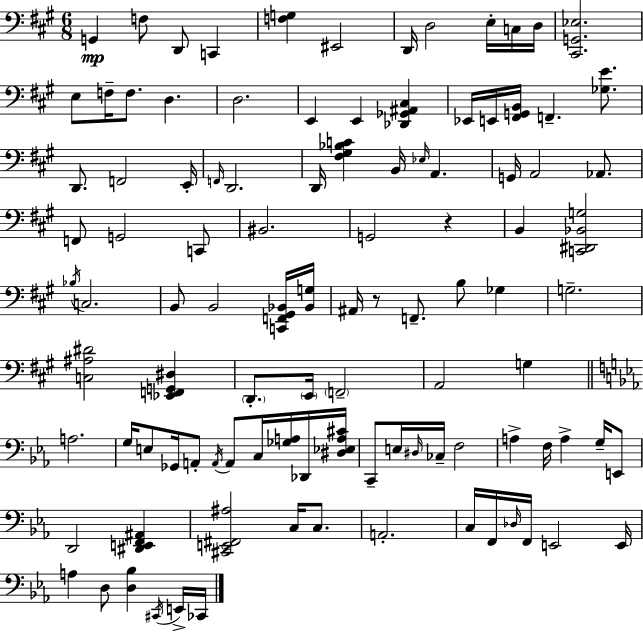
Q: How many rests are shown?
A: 2